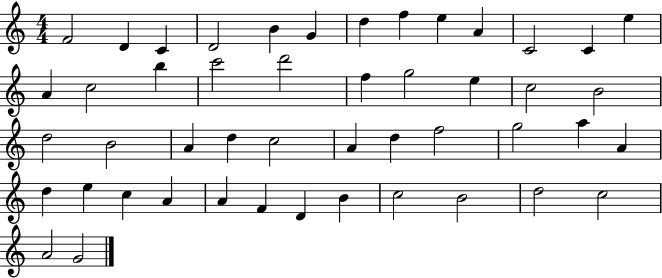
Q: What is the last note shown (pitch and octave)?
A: G4